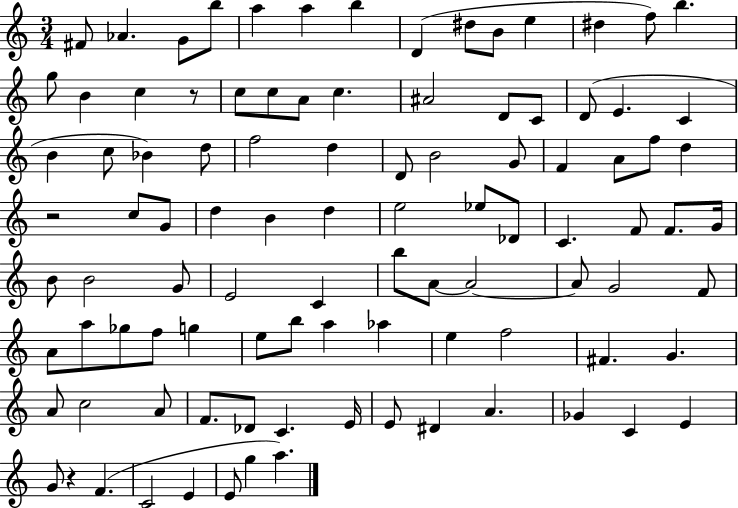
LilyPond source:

{
  \clef treble
  \numericTimeSignature
  \time 3/4
  \key c \major
  fis'8 aes'4. g'8 b''8 | a''4 a''4 b''4 | d'4( dis''8 b'8 e''4 | dis''4 f''8) b''4. | \break g''8 b'4 c''4 r8 | c''8 c''8 a'8 c''4. | ais'2 d'8 c'8 | d'8( e'4. c'4 | \break b'4 c''8 bes'4) d''8 | f''2 d''4 | d'8 b'2 g'8 | f'4 a'8 f''8 d''4 | \break r2 c''8 g'8 | d''4 b'4 d''4 | e''2 ees''8 des'8 | c'4. f'8 f'8. g'16 | \break b'8 b'2 g'8 | e'2 c'4 | b''8 a'8~ a'2~ | a'8 g'2 f'8 | \break a'8 a''8 ges''8 f''8 g''4 | e''8 b''8 a''4 aes''4 | e''4 f''2 | fis'4. g'4. | \break a'8 c''2 a'8 | f'8. des'8 c'4. e'16 | e'8 dis'4 a'4. | ges'4 c'4 e'4 | \break g'8 r4 f'4.( | c'2 e'4 | e'8 g''4 a''4.) | \bar "|."
}